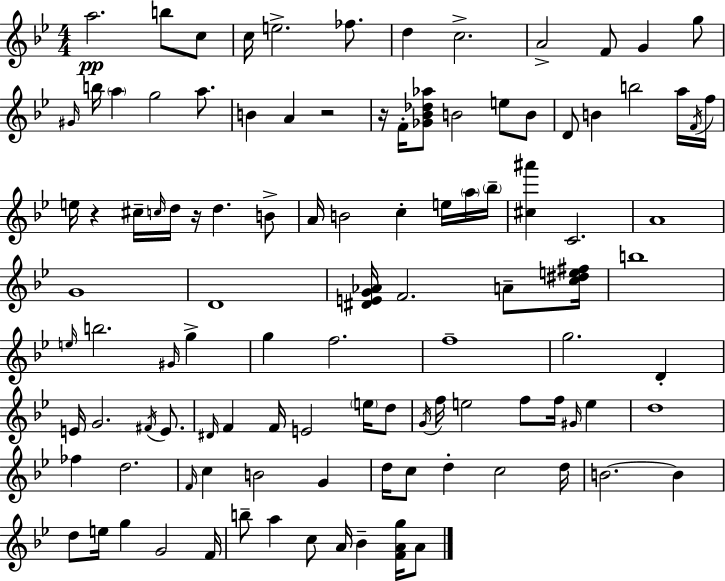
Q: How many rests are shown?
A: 4